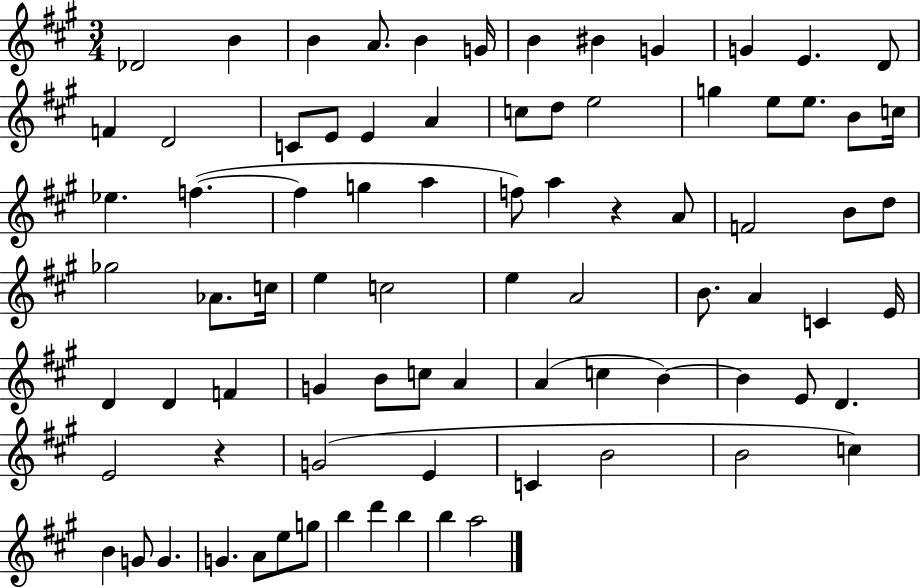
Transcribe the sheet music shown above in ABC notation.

X:1
T:
M:3/4
L:1/8
K:A
_D4 B2 | B2 A3/2 B2 =G/2 | B2 ^B2 =G2 | =G2 E3 D |
=F2 D4 | =C E E2 A2 | =c d e4 | =g2 e e3/2 B =c/2 |
_e3 (=f3- | =f2 =g2 a2 | =f) a2 z2 A | =F4 B d |
_g4 _A3/2 =c/2 | e2 =c4 | e2 A4 | B3/2 A2 =C2 E/2 |
D2 D2 =F2 | =G2 B =c A2 | (A2 =c2 B2-) | B2 E D3 |
E4 z2 | (=G4 E2 | =C2 B4 | B4 =c2) |
B2 =G =G3 | =G3 A e =g | b2 d'2 b2 | b2 a4 |]